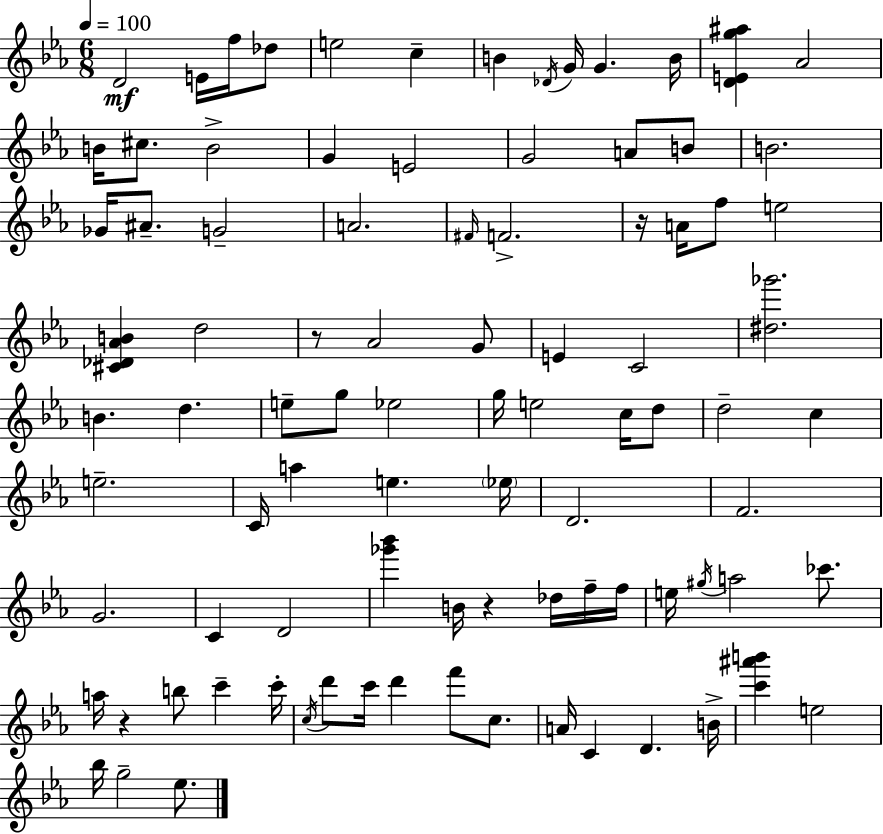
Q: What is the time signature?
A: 6/8